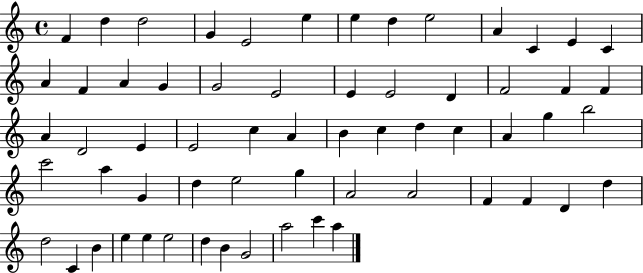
{
  \clef treble
  \time 4/4
  \defaultTimeSignature
  \key c \major
  f'4 d''4 d''2 | g'4 e'2 e''4 | e''4 d''4 e''2 | a'4 c'4 e'4 c'4 | \break a'4 f'4 a'4 g'4 | g'2 e'2 | e'4 e'2 d'4 | f'2 f'4 f'4 | \break a'4 d'2 e'4 | e'2 c''4 a'4 | b'4 c''4 d''4 c''4 | a'4 g''4 b''2 | \break c'''2 a''4 g'4 | d''4 e''2 g''4 | a'2 a'2 | f'4 f'4 d'4 d''4 | \break d''2 c'4 b'4 | e''4 e''4 e''2 | d''4 b'4 g'2 | a''2 c'''4 a''4 | \break \bar "|."
}